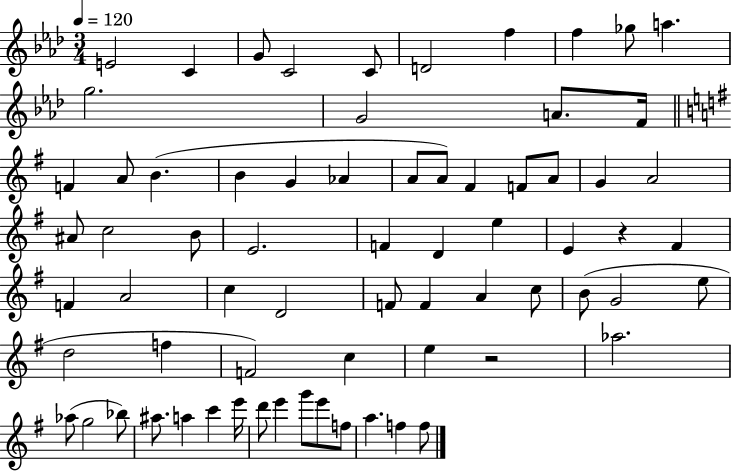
E4/h C4/q G4/e C4/h C4/e D4/h F5/q F5/q Gb5/e A5/q. G5/h. G4/h A4/e. F4/s F4/q A4/e B4/q. B4/q G4/q Ab4/q A4/e A4/e F#4/q F4/e A4/e G4/q A4/h A#4/e C5/h B4/e E4/h. F4/q D4/q E5/q E4/q R/q F#4/q F4/q A4/h C5/q D4/h F4/e F4/q A4/q C5/e B4/e G4/h E5/e D5/h F5/q F4/h C5/q E5/q R/h Ab5/h. Ab5/e G5/h Bb5/e A#5/e. A5/q C6/q E6/s D6/e E6/q G6/e E6/e F5/e A5/q. F5/q F5/e